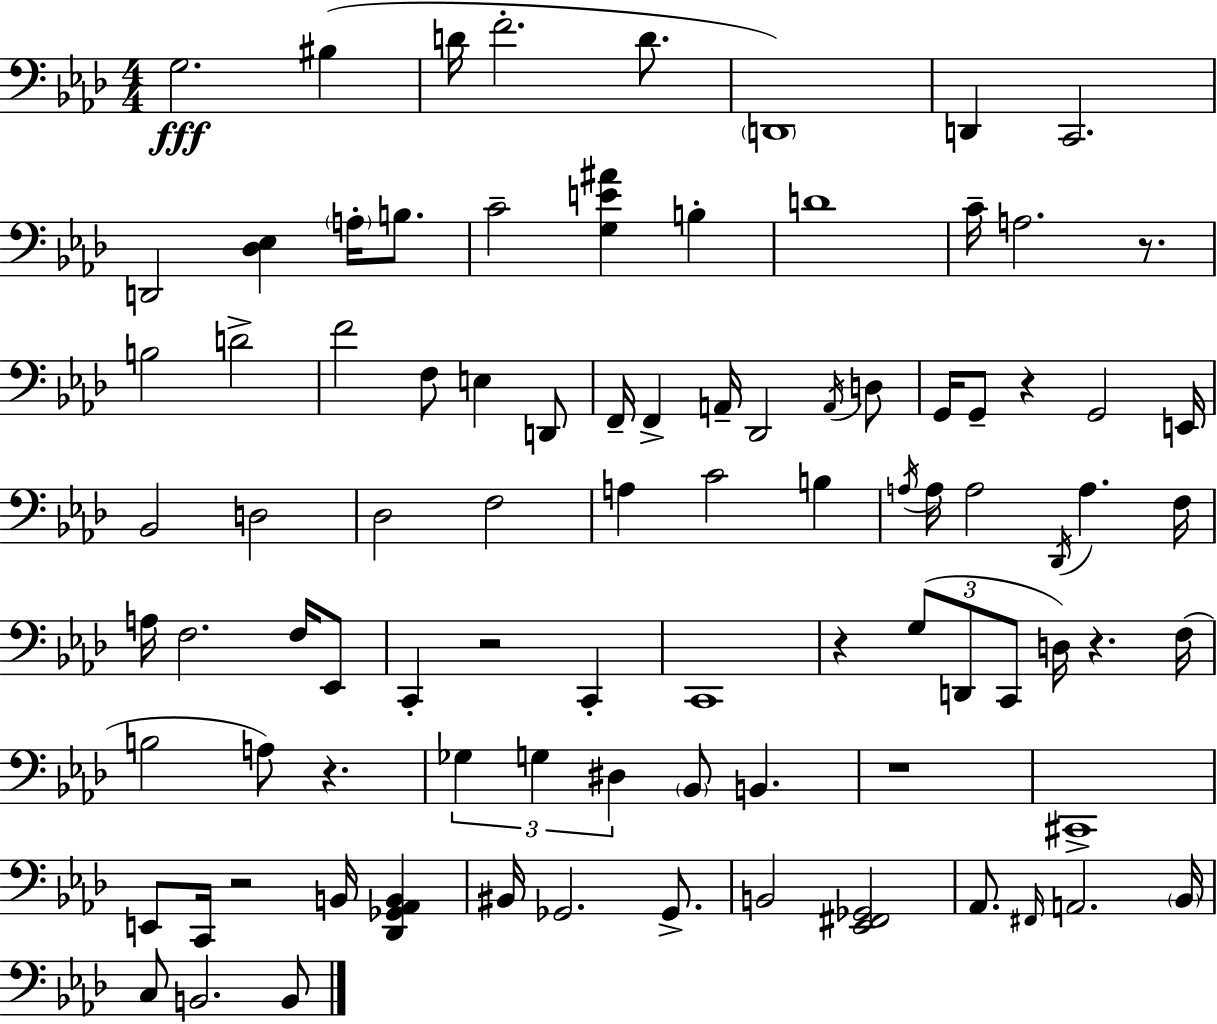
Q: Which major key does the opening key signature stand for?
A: Ab major